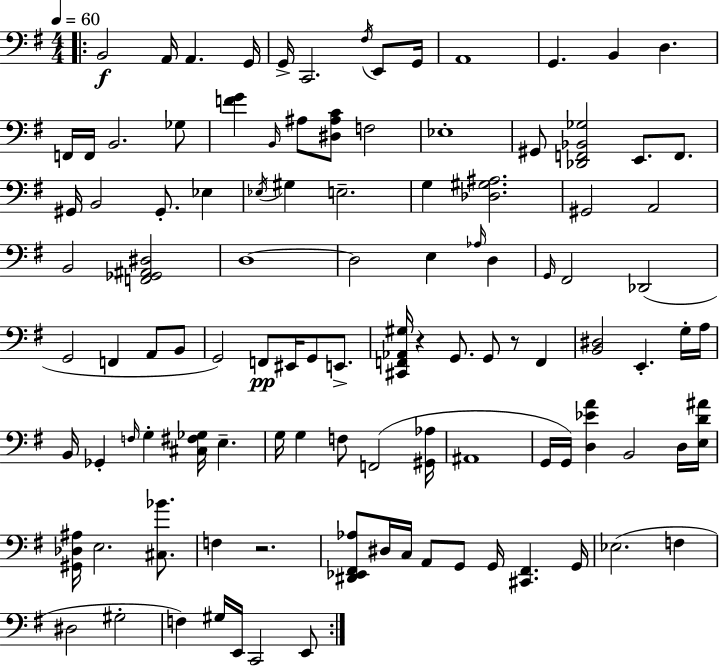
B2/h A2/s A2/q. G2/s G2/s C2/h. {F#3/s} E2/e G2/s A2/w G2/q. B2/q D3/q. F2/s F2/s B2/h. Gb3/e [F4,G4]/q {B2/s} A#3/e [D#3,A#3,C4]/e F3/h Eb3/w G#2/e [Db2,F2,Bb2,Gb3]/h E2/e. F2/e. G#2/s B2/h G#2/e. Eb3/q {Eb3/s} G#3/q E3/h. G3/q [Db3,G#3,A#3]/h. G#2/h A2/h B2/h [F2,Gb2,A#2,D#3]/h D3/w D3/h E3/q {Ab3/s} D3/q {G2/s} F#2/h Db2/h G2/h F2/q A2/e B2/e G2/h F2/e E#2/s G2/e E2/e. [C#2,F2,Ab2,G#3]/s R/q G2/e. G2/e R/e F2/q [B2,D#3]/h E2/q. G3/s A3/s B2/s Gb2/q {F3/s} G3/q [C#3,F#3,Gb3]/s E3/q. G3/s G3/q F3/e F2/h [G#2,Ab3]/s A#2/w G2/s G2/s [D3,Eb4,A4]/q B2/h D3/s [E3,D4,A#4]/s [G#2,Db3,A#3]/s E3/h. [C#3,Bb4]/e. F3/q R/h. [D#2,Eb2,F#2,Ab3]/e D#3/s C3/s A2/e G2/e G2/s [C#2,F#2]/q. G2/s Eb3/h. F3/q D#3/h G#3/h F3/q G#3/s E2/s C2/h E2/e